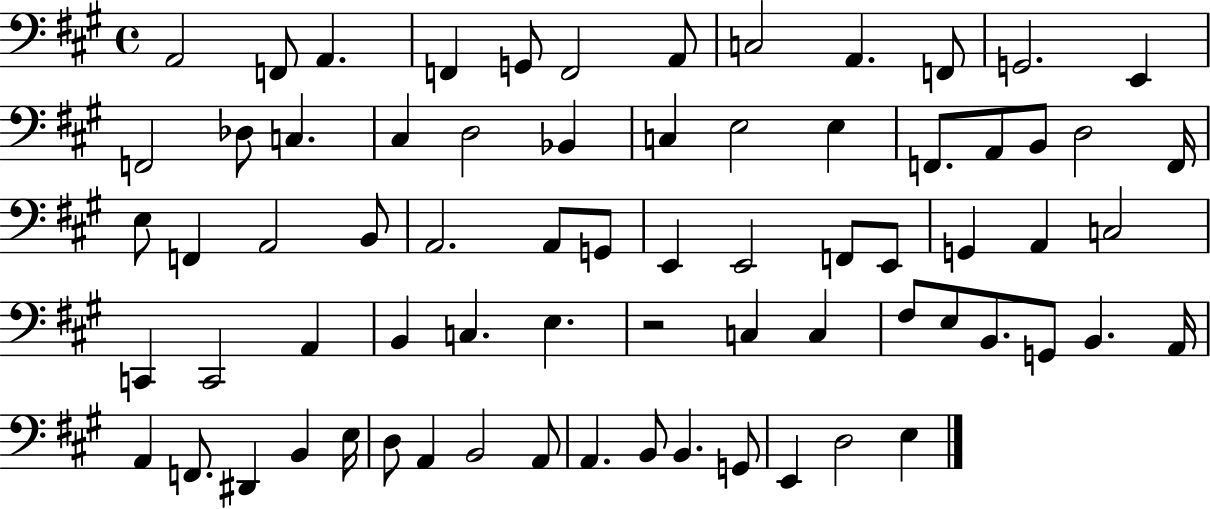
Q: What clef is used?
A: bass